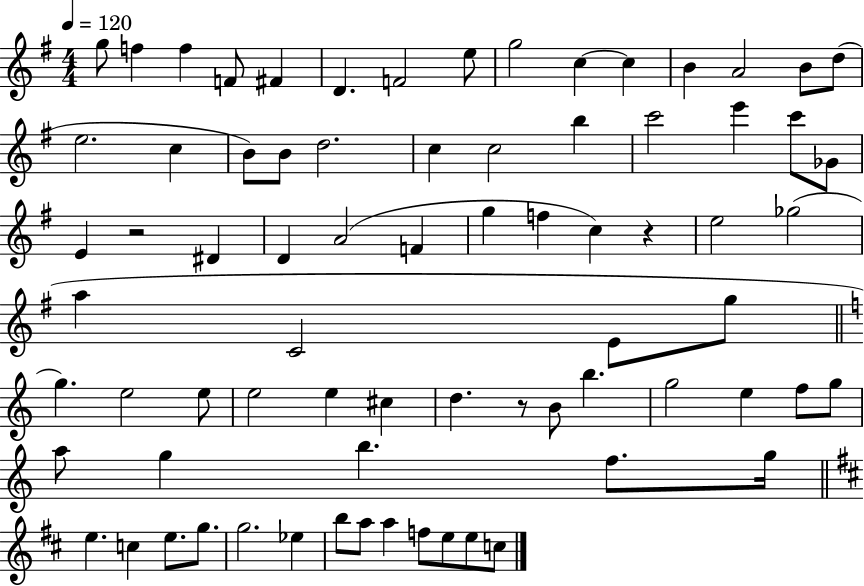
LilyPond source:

{
  \clef treble
  \numericTimeSignature
  \time 4/4
  \key g \major
  \tempo 4 = 120
  g''8 f''4 f''4 f'8 fis'4 | d'4. f'2 e''8 | g''2 c''4~ c''4 | b'4 a'2 b'8 d''8( | \break e''2. c''4 | b'8) b'8 d''2. | c''4 c''2 b''4 | c'''2 e'''4 c'''8 ges'8 | \break e'4 r2 dis'4 | d'4 a'2( f'4 | g''4 f''4 c''4) r4 | e''2 ges''2( | \break a''4 c'2 e'8 g''8 | \bar "||" \break \key a \minor g''4.) e''2 e''8 | e''2 e''4 cis''4 | d''4. r8 b'8 b''4. | g''2 e''4 f''8 g''8 | \break a''8 g''4 b''4. f''8. g''16 | \bar "||" \break \key d \major e''4. c''4 e''8. g''8. | g''2. ees''4 | b''8 a''8 a''4 f''8 e''8 e''8 c''8 | \bar "|."
}